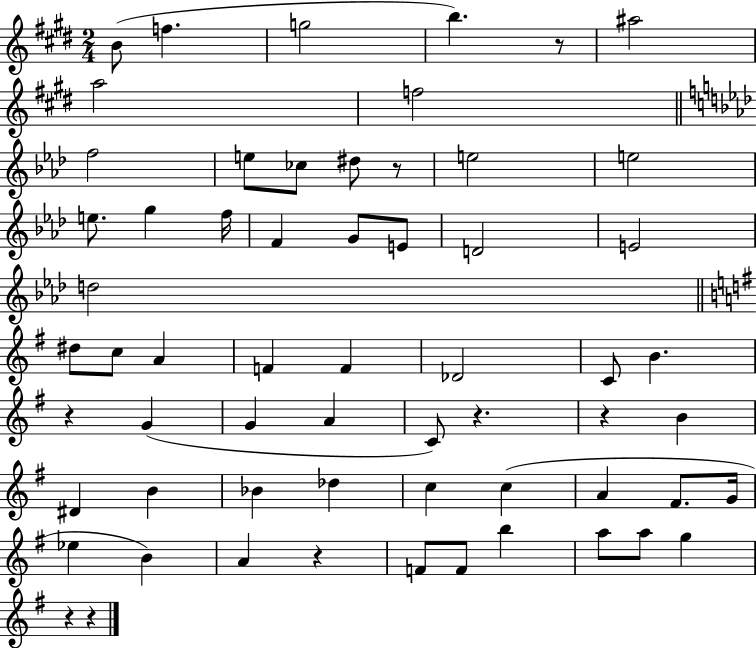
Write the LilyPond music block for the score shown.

{
  \clef treble
  \numericTimeSignature
  \time 2/4
  \key e \major
  b'8( f''4. | g''2 | b''4.) r8 | ais''2 | \break a''2 | f''2 | \bar "||" \break \key aes \major f''2 | e''8 ces''8 dis''8 r8 | e''2 | e''2 | \break e''8. g''4 f''16 | f'4 g'8 e'8 | d'2 | e'2 | \break d''2 | \bar "||" \break \key g \major dis''8 c''8 a'4 | f'4 f'4 | des'2 | c'8 b'4. | \break r4 g'4( | g'4 a'4 | c'8) r4. | r4 b'4 | \break dis'4 b'4 | bes'4 des''4 | c''4 c''4( | a'4 fis'8. g'16 | \break ees''4 b'4) | a'4 r4 | f'8 f'8 b''4 | a''8 a''8 g''4 | \break r4 r4 | \bar "|."
}